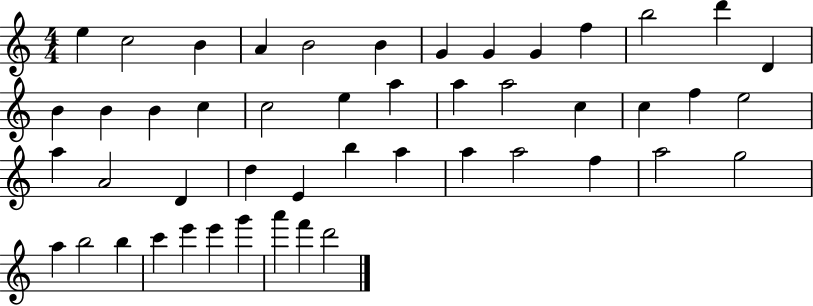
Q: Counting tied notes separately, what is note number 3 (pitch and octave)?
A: B4